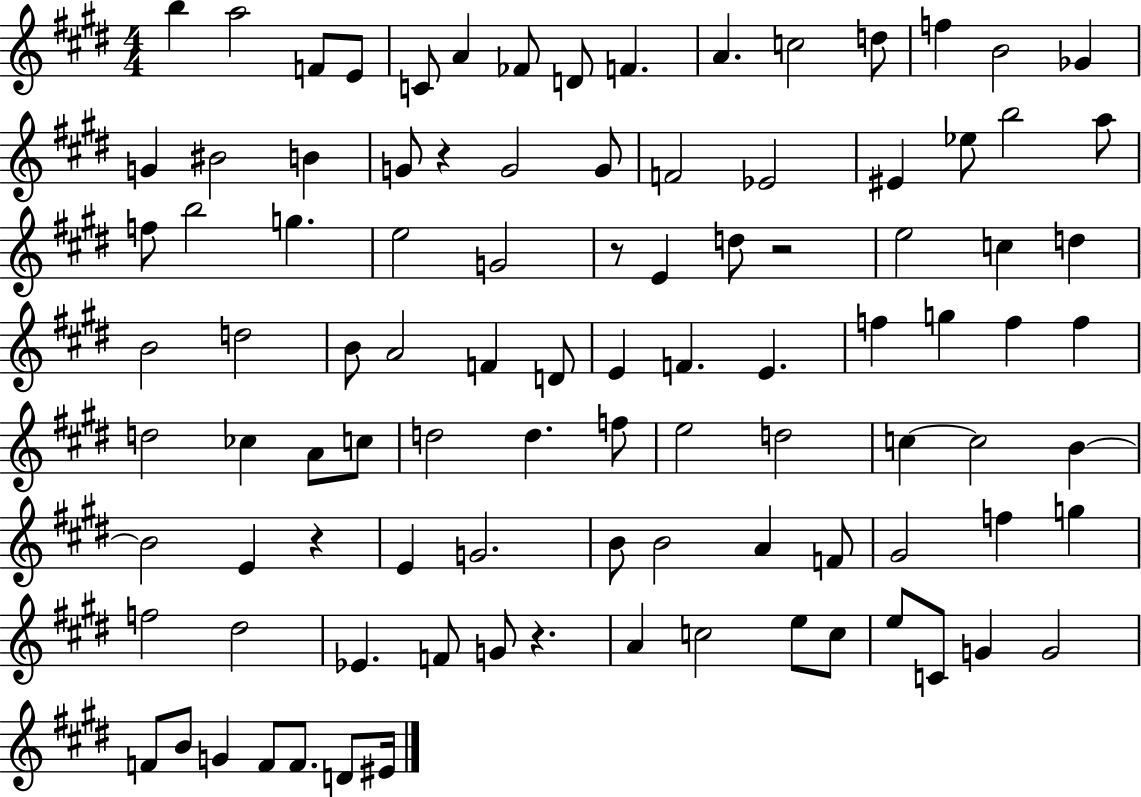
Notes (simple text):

B5/q A5/h F4/e E4/e C4/e A4/q Fb4/e D4/e F4/q. A4/q. C5/h D5/e F5/q B4/h Gb4/q G4/q B#4/h B4/q G4/e R/q G4/h G4/e F4/h Eb4/h E#4/q Eb5/e B5/h A5/e F5/e B5/h G5/q. E5/h G4/h R/e E4/q D5/e R/h E5/h C5/q D5/q B4/h D5/h B4/e A4/h F4/q D4/e E4/q F4/q. E4/q. F5/q G5/q F5/q F5/q D5/h Cb5/q A4/e C5/e D5/h D5/q. F5/e E5/h D5/h C5/q C5/h B4/q B4/h E4/q R/q E4/q G4/h. B4/e B4/h A4/q F4/e G#4/h F5/q G5/q F5/h D#5/h Eb4/q. F4/e G4/e R/q. A4/q C5/h E5/e C5/e E5/e C4/e G4/q G4/h F4/e B4/e G4/q F4/e F4/e. D4/e E#4/s